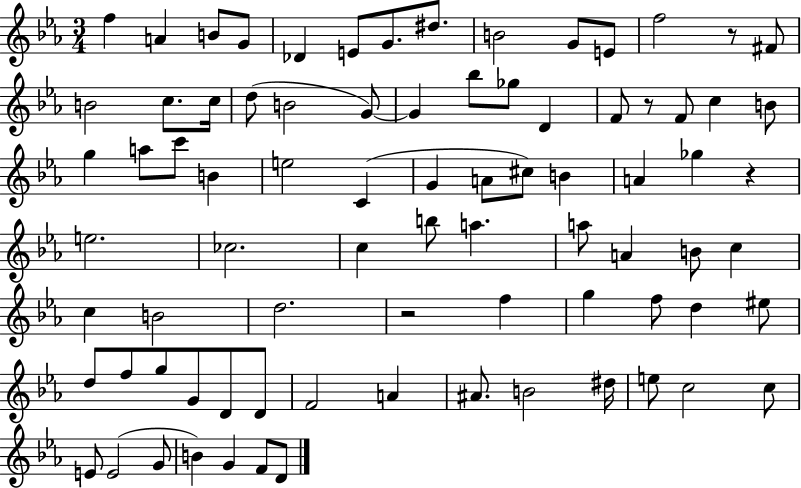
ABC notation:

X:1
T:
M:3/4
L:1/8
K:Eb
f2 =A2 =B G | _D2 =E G3/2 ^d3/2 | =B4 G =E | f4 z ^F |
=B4 c3/2 c/2 | (d =B4 G-) | G2 b _g D2 | F z F c2 =B |
g2 =a c' =B2 | =e4 (C2 | G2 =A ^c) =B2 | =A2 _g2 z2 |
=e6 | _c6 | c2 =b =a3 | =a =A2 =B c2 |
c2 =B4 | d6 | z4 f2 | g2 f d2 ^e |
d f g G D D | F4 =A2 | ^A3/2 =B4 ^d/2 | =e c4 c |
=E (=E4 G | =B2) G2 F D |]